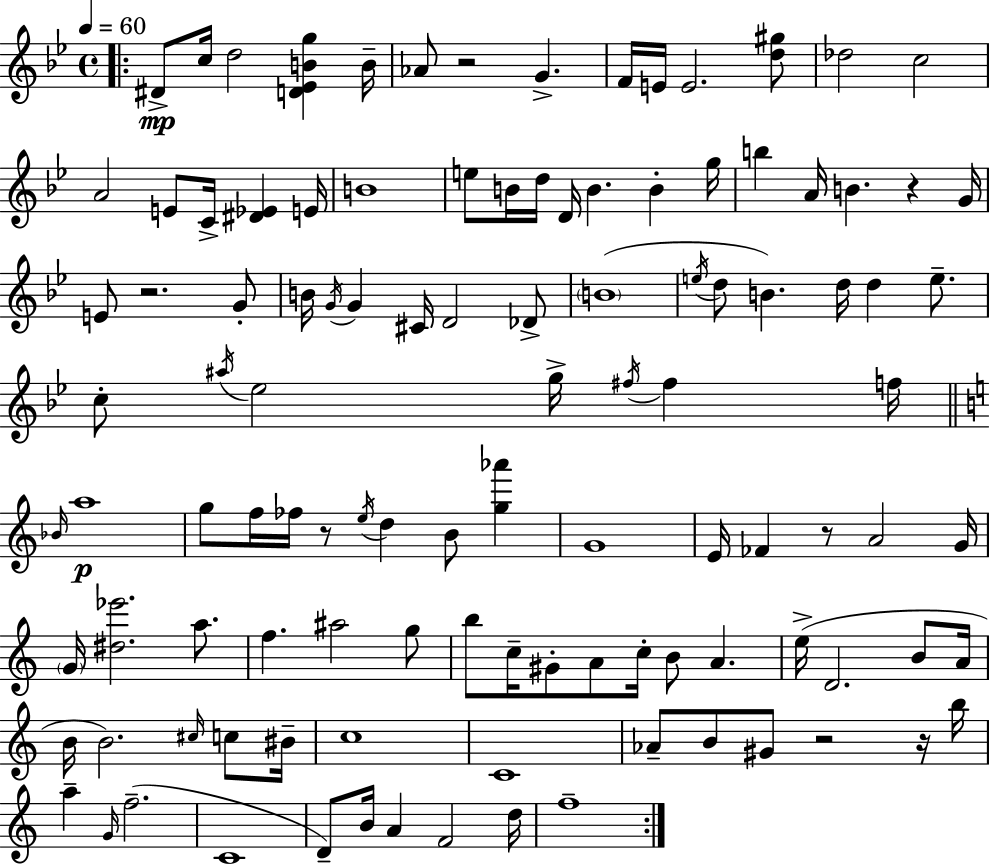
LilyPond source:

{
  \clef treble
  \time 4/4
  \defaultTimeSignature
  \key g \minor
  \tempo 4 = 60
  \repeat volta 2 { \bar ".|:" dis'8->\mp c''16 d''2 <d' ees' b' g''>4 b'16-- | aes'8 r2 g'4.-> | f'16 e'16 e'2. <d'' gis''>8 | des''2 c''2 | \break a'2 e'8 c'16-> <dis' ees'>4 e'16 | b'1 | e''8 b'16 d''16 d'16 b'4. b'4-. g''16 | b''4 a'16 b'4. r4 g'16 | \break e'8 r2. g'8-. | b'16 \acciaccatura { g'16 } g'4 cis'16 d'2 des'8-> | \parenthesize b'1( | \acciaccatura { e''16 } d''8 b'4.) d''16 d''4 e''8.-- | \break c''8-. \acciaccatura { ais''16 } ees''2 g''16-> \acciaccatura { fis''16 } fis''4 f''16 | \bar "||" \break \key a \minor \grace { bes'16 }\p a''1 | g''8 f''16 fes''16 r8 \acciaccatura { e''16 } d''4 b'8 <g'' aes'''>4 | g'1 | e'16 fes'4 r8 a'2 g'16 | \break \parenthesize g'16 <dis'' ees'''>2. a''8. | f''4. ais''2 g''8 | b''8 c''16-- gis'8-. a'8 c''16-. b'8 a'4. | e''16->( d'2. b'8 a'16 | \break b'16 b'2.) \grace { cis''16 } c''8 bis'16-- | c''1 | c'1 | aes'8-- b'8 gis'8 r2 r16 b''16 | \break a''4-- \grace { g'16 } f''2.--( | c'1 | d'8--) b'16 a'4 f'2 d''16 | f''1-- | \break }
}